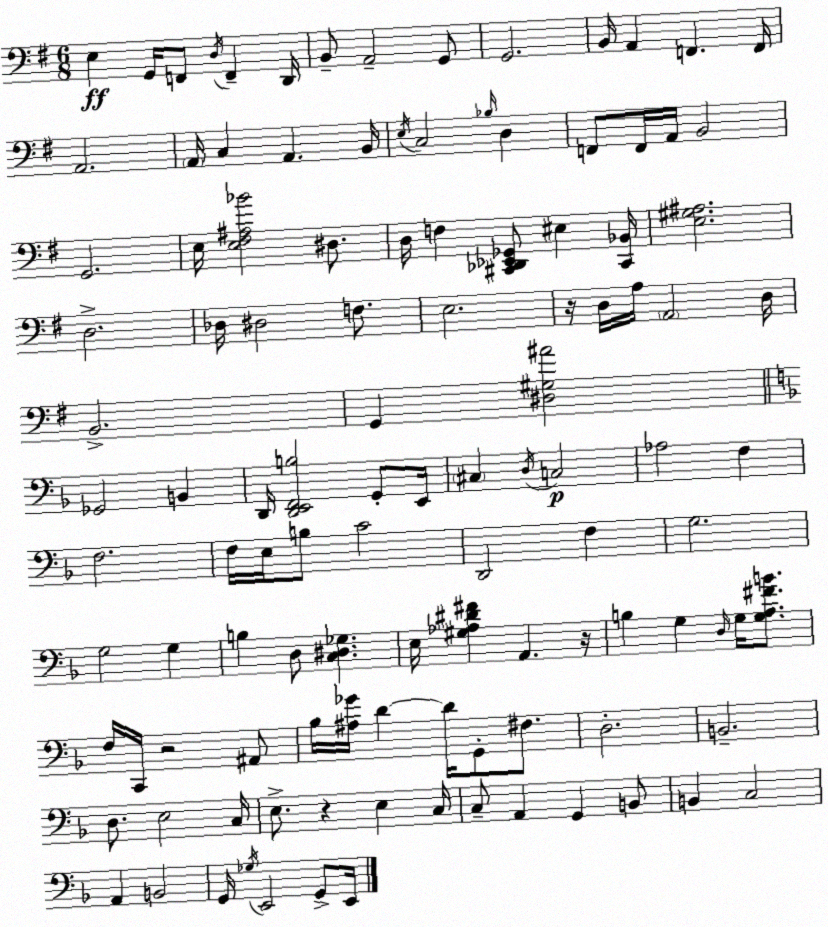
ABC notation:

X:1
T:
M:6/8
L:1/8
K:Em clef=bass
!ff!E,2 G,,/2 =F,, {/D,/2} !tenuto!=F,,2 D,,/2 | !tenuto!B,, !tenuto!A,,4 G,, | G,,6 | B,,/2 A,,2 =F,,3 =F,,/2 |
A,,6 | A,,/2 C,2 A,,3 B,,/2 | {/E,/2} C,4 {_B,/2} D,2 | =F,, =F,,/2 A,,/2 B,,4 |
G,,6 | E,/2 [E,F,^A,_B]4 ^D,3/2 | D,/2 =F,2 [^C,,_D,,_E,,_G,,] ^E,2 [^C,,_B,,]/2 | [E,^G,^A,]6 |
!accent!D,6 | _D,/2 ^D,4 =F,3/2 | E,6 | z/2 D,/2 A,/2 A,,4 D,/2 |
!accent!B,,6 | G,,2 [^D,^G,^A]4 ||
K:F clef=bass
_G,,4 =B,,2 | D,,/2 [D,,E,,F,,=B,]4 .G,, E,,/2 | ^C,2 {/D,/2} !p!=C,4 | _A,4 F,2 |
F,6 | F,/2 E,/2 =B, C4 | D,,4 F,2 | G,6 |
G,4 G,2 | =B,2 D, [C,^D,_G,]3 | E,/2 [^G,_A,^D^F]2 =A,,3 z/2 | =B,2 G,2 {D,/2} G,/2 [G,A,^F=B]3/2 |
F,/2 C,,/2 z4 ^A,, | B,/2 [^A,_G]/2 D2- D/2 .=G,, ^F,3/2 | .D,6 | !tenuto!=B,,6 |
D,3/2 E,4 C,/2 | !accent!E,3/2 z2 E,2 C,/2 | !tenuto!C, A,,2 G,,2 =B,, | =B,,2 C,4 |
A,,2 =B,,4 | G,,/2 {/_G,/2} E,,4 !accent!=G,, E,,/2 |]